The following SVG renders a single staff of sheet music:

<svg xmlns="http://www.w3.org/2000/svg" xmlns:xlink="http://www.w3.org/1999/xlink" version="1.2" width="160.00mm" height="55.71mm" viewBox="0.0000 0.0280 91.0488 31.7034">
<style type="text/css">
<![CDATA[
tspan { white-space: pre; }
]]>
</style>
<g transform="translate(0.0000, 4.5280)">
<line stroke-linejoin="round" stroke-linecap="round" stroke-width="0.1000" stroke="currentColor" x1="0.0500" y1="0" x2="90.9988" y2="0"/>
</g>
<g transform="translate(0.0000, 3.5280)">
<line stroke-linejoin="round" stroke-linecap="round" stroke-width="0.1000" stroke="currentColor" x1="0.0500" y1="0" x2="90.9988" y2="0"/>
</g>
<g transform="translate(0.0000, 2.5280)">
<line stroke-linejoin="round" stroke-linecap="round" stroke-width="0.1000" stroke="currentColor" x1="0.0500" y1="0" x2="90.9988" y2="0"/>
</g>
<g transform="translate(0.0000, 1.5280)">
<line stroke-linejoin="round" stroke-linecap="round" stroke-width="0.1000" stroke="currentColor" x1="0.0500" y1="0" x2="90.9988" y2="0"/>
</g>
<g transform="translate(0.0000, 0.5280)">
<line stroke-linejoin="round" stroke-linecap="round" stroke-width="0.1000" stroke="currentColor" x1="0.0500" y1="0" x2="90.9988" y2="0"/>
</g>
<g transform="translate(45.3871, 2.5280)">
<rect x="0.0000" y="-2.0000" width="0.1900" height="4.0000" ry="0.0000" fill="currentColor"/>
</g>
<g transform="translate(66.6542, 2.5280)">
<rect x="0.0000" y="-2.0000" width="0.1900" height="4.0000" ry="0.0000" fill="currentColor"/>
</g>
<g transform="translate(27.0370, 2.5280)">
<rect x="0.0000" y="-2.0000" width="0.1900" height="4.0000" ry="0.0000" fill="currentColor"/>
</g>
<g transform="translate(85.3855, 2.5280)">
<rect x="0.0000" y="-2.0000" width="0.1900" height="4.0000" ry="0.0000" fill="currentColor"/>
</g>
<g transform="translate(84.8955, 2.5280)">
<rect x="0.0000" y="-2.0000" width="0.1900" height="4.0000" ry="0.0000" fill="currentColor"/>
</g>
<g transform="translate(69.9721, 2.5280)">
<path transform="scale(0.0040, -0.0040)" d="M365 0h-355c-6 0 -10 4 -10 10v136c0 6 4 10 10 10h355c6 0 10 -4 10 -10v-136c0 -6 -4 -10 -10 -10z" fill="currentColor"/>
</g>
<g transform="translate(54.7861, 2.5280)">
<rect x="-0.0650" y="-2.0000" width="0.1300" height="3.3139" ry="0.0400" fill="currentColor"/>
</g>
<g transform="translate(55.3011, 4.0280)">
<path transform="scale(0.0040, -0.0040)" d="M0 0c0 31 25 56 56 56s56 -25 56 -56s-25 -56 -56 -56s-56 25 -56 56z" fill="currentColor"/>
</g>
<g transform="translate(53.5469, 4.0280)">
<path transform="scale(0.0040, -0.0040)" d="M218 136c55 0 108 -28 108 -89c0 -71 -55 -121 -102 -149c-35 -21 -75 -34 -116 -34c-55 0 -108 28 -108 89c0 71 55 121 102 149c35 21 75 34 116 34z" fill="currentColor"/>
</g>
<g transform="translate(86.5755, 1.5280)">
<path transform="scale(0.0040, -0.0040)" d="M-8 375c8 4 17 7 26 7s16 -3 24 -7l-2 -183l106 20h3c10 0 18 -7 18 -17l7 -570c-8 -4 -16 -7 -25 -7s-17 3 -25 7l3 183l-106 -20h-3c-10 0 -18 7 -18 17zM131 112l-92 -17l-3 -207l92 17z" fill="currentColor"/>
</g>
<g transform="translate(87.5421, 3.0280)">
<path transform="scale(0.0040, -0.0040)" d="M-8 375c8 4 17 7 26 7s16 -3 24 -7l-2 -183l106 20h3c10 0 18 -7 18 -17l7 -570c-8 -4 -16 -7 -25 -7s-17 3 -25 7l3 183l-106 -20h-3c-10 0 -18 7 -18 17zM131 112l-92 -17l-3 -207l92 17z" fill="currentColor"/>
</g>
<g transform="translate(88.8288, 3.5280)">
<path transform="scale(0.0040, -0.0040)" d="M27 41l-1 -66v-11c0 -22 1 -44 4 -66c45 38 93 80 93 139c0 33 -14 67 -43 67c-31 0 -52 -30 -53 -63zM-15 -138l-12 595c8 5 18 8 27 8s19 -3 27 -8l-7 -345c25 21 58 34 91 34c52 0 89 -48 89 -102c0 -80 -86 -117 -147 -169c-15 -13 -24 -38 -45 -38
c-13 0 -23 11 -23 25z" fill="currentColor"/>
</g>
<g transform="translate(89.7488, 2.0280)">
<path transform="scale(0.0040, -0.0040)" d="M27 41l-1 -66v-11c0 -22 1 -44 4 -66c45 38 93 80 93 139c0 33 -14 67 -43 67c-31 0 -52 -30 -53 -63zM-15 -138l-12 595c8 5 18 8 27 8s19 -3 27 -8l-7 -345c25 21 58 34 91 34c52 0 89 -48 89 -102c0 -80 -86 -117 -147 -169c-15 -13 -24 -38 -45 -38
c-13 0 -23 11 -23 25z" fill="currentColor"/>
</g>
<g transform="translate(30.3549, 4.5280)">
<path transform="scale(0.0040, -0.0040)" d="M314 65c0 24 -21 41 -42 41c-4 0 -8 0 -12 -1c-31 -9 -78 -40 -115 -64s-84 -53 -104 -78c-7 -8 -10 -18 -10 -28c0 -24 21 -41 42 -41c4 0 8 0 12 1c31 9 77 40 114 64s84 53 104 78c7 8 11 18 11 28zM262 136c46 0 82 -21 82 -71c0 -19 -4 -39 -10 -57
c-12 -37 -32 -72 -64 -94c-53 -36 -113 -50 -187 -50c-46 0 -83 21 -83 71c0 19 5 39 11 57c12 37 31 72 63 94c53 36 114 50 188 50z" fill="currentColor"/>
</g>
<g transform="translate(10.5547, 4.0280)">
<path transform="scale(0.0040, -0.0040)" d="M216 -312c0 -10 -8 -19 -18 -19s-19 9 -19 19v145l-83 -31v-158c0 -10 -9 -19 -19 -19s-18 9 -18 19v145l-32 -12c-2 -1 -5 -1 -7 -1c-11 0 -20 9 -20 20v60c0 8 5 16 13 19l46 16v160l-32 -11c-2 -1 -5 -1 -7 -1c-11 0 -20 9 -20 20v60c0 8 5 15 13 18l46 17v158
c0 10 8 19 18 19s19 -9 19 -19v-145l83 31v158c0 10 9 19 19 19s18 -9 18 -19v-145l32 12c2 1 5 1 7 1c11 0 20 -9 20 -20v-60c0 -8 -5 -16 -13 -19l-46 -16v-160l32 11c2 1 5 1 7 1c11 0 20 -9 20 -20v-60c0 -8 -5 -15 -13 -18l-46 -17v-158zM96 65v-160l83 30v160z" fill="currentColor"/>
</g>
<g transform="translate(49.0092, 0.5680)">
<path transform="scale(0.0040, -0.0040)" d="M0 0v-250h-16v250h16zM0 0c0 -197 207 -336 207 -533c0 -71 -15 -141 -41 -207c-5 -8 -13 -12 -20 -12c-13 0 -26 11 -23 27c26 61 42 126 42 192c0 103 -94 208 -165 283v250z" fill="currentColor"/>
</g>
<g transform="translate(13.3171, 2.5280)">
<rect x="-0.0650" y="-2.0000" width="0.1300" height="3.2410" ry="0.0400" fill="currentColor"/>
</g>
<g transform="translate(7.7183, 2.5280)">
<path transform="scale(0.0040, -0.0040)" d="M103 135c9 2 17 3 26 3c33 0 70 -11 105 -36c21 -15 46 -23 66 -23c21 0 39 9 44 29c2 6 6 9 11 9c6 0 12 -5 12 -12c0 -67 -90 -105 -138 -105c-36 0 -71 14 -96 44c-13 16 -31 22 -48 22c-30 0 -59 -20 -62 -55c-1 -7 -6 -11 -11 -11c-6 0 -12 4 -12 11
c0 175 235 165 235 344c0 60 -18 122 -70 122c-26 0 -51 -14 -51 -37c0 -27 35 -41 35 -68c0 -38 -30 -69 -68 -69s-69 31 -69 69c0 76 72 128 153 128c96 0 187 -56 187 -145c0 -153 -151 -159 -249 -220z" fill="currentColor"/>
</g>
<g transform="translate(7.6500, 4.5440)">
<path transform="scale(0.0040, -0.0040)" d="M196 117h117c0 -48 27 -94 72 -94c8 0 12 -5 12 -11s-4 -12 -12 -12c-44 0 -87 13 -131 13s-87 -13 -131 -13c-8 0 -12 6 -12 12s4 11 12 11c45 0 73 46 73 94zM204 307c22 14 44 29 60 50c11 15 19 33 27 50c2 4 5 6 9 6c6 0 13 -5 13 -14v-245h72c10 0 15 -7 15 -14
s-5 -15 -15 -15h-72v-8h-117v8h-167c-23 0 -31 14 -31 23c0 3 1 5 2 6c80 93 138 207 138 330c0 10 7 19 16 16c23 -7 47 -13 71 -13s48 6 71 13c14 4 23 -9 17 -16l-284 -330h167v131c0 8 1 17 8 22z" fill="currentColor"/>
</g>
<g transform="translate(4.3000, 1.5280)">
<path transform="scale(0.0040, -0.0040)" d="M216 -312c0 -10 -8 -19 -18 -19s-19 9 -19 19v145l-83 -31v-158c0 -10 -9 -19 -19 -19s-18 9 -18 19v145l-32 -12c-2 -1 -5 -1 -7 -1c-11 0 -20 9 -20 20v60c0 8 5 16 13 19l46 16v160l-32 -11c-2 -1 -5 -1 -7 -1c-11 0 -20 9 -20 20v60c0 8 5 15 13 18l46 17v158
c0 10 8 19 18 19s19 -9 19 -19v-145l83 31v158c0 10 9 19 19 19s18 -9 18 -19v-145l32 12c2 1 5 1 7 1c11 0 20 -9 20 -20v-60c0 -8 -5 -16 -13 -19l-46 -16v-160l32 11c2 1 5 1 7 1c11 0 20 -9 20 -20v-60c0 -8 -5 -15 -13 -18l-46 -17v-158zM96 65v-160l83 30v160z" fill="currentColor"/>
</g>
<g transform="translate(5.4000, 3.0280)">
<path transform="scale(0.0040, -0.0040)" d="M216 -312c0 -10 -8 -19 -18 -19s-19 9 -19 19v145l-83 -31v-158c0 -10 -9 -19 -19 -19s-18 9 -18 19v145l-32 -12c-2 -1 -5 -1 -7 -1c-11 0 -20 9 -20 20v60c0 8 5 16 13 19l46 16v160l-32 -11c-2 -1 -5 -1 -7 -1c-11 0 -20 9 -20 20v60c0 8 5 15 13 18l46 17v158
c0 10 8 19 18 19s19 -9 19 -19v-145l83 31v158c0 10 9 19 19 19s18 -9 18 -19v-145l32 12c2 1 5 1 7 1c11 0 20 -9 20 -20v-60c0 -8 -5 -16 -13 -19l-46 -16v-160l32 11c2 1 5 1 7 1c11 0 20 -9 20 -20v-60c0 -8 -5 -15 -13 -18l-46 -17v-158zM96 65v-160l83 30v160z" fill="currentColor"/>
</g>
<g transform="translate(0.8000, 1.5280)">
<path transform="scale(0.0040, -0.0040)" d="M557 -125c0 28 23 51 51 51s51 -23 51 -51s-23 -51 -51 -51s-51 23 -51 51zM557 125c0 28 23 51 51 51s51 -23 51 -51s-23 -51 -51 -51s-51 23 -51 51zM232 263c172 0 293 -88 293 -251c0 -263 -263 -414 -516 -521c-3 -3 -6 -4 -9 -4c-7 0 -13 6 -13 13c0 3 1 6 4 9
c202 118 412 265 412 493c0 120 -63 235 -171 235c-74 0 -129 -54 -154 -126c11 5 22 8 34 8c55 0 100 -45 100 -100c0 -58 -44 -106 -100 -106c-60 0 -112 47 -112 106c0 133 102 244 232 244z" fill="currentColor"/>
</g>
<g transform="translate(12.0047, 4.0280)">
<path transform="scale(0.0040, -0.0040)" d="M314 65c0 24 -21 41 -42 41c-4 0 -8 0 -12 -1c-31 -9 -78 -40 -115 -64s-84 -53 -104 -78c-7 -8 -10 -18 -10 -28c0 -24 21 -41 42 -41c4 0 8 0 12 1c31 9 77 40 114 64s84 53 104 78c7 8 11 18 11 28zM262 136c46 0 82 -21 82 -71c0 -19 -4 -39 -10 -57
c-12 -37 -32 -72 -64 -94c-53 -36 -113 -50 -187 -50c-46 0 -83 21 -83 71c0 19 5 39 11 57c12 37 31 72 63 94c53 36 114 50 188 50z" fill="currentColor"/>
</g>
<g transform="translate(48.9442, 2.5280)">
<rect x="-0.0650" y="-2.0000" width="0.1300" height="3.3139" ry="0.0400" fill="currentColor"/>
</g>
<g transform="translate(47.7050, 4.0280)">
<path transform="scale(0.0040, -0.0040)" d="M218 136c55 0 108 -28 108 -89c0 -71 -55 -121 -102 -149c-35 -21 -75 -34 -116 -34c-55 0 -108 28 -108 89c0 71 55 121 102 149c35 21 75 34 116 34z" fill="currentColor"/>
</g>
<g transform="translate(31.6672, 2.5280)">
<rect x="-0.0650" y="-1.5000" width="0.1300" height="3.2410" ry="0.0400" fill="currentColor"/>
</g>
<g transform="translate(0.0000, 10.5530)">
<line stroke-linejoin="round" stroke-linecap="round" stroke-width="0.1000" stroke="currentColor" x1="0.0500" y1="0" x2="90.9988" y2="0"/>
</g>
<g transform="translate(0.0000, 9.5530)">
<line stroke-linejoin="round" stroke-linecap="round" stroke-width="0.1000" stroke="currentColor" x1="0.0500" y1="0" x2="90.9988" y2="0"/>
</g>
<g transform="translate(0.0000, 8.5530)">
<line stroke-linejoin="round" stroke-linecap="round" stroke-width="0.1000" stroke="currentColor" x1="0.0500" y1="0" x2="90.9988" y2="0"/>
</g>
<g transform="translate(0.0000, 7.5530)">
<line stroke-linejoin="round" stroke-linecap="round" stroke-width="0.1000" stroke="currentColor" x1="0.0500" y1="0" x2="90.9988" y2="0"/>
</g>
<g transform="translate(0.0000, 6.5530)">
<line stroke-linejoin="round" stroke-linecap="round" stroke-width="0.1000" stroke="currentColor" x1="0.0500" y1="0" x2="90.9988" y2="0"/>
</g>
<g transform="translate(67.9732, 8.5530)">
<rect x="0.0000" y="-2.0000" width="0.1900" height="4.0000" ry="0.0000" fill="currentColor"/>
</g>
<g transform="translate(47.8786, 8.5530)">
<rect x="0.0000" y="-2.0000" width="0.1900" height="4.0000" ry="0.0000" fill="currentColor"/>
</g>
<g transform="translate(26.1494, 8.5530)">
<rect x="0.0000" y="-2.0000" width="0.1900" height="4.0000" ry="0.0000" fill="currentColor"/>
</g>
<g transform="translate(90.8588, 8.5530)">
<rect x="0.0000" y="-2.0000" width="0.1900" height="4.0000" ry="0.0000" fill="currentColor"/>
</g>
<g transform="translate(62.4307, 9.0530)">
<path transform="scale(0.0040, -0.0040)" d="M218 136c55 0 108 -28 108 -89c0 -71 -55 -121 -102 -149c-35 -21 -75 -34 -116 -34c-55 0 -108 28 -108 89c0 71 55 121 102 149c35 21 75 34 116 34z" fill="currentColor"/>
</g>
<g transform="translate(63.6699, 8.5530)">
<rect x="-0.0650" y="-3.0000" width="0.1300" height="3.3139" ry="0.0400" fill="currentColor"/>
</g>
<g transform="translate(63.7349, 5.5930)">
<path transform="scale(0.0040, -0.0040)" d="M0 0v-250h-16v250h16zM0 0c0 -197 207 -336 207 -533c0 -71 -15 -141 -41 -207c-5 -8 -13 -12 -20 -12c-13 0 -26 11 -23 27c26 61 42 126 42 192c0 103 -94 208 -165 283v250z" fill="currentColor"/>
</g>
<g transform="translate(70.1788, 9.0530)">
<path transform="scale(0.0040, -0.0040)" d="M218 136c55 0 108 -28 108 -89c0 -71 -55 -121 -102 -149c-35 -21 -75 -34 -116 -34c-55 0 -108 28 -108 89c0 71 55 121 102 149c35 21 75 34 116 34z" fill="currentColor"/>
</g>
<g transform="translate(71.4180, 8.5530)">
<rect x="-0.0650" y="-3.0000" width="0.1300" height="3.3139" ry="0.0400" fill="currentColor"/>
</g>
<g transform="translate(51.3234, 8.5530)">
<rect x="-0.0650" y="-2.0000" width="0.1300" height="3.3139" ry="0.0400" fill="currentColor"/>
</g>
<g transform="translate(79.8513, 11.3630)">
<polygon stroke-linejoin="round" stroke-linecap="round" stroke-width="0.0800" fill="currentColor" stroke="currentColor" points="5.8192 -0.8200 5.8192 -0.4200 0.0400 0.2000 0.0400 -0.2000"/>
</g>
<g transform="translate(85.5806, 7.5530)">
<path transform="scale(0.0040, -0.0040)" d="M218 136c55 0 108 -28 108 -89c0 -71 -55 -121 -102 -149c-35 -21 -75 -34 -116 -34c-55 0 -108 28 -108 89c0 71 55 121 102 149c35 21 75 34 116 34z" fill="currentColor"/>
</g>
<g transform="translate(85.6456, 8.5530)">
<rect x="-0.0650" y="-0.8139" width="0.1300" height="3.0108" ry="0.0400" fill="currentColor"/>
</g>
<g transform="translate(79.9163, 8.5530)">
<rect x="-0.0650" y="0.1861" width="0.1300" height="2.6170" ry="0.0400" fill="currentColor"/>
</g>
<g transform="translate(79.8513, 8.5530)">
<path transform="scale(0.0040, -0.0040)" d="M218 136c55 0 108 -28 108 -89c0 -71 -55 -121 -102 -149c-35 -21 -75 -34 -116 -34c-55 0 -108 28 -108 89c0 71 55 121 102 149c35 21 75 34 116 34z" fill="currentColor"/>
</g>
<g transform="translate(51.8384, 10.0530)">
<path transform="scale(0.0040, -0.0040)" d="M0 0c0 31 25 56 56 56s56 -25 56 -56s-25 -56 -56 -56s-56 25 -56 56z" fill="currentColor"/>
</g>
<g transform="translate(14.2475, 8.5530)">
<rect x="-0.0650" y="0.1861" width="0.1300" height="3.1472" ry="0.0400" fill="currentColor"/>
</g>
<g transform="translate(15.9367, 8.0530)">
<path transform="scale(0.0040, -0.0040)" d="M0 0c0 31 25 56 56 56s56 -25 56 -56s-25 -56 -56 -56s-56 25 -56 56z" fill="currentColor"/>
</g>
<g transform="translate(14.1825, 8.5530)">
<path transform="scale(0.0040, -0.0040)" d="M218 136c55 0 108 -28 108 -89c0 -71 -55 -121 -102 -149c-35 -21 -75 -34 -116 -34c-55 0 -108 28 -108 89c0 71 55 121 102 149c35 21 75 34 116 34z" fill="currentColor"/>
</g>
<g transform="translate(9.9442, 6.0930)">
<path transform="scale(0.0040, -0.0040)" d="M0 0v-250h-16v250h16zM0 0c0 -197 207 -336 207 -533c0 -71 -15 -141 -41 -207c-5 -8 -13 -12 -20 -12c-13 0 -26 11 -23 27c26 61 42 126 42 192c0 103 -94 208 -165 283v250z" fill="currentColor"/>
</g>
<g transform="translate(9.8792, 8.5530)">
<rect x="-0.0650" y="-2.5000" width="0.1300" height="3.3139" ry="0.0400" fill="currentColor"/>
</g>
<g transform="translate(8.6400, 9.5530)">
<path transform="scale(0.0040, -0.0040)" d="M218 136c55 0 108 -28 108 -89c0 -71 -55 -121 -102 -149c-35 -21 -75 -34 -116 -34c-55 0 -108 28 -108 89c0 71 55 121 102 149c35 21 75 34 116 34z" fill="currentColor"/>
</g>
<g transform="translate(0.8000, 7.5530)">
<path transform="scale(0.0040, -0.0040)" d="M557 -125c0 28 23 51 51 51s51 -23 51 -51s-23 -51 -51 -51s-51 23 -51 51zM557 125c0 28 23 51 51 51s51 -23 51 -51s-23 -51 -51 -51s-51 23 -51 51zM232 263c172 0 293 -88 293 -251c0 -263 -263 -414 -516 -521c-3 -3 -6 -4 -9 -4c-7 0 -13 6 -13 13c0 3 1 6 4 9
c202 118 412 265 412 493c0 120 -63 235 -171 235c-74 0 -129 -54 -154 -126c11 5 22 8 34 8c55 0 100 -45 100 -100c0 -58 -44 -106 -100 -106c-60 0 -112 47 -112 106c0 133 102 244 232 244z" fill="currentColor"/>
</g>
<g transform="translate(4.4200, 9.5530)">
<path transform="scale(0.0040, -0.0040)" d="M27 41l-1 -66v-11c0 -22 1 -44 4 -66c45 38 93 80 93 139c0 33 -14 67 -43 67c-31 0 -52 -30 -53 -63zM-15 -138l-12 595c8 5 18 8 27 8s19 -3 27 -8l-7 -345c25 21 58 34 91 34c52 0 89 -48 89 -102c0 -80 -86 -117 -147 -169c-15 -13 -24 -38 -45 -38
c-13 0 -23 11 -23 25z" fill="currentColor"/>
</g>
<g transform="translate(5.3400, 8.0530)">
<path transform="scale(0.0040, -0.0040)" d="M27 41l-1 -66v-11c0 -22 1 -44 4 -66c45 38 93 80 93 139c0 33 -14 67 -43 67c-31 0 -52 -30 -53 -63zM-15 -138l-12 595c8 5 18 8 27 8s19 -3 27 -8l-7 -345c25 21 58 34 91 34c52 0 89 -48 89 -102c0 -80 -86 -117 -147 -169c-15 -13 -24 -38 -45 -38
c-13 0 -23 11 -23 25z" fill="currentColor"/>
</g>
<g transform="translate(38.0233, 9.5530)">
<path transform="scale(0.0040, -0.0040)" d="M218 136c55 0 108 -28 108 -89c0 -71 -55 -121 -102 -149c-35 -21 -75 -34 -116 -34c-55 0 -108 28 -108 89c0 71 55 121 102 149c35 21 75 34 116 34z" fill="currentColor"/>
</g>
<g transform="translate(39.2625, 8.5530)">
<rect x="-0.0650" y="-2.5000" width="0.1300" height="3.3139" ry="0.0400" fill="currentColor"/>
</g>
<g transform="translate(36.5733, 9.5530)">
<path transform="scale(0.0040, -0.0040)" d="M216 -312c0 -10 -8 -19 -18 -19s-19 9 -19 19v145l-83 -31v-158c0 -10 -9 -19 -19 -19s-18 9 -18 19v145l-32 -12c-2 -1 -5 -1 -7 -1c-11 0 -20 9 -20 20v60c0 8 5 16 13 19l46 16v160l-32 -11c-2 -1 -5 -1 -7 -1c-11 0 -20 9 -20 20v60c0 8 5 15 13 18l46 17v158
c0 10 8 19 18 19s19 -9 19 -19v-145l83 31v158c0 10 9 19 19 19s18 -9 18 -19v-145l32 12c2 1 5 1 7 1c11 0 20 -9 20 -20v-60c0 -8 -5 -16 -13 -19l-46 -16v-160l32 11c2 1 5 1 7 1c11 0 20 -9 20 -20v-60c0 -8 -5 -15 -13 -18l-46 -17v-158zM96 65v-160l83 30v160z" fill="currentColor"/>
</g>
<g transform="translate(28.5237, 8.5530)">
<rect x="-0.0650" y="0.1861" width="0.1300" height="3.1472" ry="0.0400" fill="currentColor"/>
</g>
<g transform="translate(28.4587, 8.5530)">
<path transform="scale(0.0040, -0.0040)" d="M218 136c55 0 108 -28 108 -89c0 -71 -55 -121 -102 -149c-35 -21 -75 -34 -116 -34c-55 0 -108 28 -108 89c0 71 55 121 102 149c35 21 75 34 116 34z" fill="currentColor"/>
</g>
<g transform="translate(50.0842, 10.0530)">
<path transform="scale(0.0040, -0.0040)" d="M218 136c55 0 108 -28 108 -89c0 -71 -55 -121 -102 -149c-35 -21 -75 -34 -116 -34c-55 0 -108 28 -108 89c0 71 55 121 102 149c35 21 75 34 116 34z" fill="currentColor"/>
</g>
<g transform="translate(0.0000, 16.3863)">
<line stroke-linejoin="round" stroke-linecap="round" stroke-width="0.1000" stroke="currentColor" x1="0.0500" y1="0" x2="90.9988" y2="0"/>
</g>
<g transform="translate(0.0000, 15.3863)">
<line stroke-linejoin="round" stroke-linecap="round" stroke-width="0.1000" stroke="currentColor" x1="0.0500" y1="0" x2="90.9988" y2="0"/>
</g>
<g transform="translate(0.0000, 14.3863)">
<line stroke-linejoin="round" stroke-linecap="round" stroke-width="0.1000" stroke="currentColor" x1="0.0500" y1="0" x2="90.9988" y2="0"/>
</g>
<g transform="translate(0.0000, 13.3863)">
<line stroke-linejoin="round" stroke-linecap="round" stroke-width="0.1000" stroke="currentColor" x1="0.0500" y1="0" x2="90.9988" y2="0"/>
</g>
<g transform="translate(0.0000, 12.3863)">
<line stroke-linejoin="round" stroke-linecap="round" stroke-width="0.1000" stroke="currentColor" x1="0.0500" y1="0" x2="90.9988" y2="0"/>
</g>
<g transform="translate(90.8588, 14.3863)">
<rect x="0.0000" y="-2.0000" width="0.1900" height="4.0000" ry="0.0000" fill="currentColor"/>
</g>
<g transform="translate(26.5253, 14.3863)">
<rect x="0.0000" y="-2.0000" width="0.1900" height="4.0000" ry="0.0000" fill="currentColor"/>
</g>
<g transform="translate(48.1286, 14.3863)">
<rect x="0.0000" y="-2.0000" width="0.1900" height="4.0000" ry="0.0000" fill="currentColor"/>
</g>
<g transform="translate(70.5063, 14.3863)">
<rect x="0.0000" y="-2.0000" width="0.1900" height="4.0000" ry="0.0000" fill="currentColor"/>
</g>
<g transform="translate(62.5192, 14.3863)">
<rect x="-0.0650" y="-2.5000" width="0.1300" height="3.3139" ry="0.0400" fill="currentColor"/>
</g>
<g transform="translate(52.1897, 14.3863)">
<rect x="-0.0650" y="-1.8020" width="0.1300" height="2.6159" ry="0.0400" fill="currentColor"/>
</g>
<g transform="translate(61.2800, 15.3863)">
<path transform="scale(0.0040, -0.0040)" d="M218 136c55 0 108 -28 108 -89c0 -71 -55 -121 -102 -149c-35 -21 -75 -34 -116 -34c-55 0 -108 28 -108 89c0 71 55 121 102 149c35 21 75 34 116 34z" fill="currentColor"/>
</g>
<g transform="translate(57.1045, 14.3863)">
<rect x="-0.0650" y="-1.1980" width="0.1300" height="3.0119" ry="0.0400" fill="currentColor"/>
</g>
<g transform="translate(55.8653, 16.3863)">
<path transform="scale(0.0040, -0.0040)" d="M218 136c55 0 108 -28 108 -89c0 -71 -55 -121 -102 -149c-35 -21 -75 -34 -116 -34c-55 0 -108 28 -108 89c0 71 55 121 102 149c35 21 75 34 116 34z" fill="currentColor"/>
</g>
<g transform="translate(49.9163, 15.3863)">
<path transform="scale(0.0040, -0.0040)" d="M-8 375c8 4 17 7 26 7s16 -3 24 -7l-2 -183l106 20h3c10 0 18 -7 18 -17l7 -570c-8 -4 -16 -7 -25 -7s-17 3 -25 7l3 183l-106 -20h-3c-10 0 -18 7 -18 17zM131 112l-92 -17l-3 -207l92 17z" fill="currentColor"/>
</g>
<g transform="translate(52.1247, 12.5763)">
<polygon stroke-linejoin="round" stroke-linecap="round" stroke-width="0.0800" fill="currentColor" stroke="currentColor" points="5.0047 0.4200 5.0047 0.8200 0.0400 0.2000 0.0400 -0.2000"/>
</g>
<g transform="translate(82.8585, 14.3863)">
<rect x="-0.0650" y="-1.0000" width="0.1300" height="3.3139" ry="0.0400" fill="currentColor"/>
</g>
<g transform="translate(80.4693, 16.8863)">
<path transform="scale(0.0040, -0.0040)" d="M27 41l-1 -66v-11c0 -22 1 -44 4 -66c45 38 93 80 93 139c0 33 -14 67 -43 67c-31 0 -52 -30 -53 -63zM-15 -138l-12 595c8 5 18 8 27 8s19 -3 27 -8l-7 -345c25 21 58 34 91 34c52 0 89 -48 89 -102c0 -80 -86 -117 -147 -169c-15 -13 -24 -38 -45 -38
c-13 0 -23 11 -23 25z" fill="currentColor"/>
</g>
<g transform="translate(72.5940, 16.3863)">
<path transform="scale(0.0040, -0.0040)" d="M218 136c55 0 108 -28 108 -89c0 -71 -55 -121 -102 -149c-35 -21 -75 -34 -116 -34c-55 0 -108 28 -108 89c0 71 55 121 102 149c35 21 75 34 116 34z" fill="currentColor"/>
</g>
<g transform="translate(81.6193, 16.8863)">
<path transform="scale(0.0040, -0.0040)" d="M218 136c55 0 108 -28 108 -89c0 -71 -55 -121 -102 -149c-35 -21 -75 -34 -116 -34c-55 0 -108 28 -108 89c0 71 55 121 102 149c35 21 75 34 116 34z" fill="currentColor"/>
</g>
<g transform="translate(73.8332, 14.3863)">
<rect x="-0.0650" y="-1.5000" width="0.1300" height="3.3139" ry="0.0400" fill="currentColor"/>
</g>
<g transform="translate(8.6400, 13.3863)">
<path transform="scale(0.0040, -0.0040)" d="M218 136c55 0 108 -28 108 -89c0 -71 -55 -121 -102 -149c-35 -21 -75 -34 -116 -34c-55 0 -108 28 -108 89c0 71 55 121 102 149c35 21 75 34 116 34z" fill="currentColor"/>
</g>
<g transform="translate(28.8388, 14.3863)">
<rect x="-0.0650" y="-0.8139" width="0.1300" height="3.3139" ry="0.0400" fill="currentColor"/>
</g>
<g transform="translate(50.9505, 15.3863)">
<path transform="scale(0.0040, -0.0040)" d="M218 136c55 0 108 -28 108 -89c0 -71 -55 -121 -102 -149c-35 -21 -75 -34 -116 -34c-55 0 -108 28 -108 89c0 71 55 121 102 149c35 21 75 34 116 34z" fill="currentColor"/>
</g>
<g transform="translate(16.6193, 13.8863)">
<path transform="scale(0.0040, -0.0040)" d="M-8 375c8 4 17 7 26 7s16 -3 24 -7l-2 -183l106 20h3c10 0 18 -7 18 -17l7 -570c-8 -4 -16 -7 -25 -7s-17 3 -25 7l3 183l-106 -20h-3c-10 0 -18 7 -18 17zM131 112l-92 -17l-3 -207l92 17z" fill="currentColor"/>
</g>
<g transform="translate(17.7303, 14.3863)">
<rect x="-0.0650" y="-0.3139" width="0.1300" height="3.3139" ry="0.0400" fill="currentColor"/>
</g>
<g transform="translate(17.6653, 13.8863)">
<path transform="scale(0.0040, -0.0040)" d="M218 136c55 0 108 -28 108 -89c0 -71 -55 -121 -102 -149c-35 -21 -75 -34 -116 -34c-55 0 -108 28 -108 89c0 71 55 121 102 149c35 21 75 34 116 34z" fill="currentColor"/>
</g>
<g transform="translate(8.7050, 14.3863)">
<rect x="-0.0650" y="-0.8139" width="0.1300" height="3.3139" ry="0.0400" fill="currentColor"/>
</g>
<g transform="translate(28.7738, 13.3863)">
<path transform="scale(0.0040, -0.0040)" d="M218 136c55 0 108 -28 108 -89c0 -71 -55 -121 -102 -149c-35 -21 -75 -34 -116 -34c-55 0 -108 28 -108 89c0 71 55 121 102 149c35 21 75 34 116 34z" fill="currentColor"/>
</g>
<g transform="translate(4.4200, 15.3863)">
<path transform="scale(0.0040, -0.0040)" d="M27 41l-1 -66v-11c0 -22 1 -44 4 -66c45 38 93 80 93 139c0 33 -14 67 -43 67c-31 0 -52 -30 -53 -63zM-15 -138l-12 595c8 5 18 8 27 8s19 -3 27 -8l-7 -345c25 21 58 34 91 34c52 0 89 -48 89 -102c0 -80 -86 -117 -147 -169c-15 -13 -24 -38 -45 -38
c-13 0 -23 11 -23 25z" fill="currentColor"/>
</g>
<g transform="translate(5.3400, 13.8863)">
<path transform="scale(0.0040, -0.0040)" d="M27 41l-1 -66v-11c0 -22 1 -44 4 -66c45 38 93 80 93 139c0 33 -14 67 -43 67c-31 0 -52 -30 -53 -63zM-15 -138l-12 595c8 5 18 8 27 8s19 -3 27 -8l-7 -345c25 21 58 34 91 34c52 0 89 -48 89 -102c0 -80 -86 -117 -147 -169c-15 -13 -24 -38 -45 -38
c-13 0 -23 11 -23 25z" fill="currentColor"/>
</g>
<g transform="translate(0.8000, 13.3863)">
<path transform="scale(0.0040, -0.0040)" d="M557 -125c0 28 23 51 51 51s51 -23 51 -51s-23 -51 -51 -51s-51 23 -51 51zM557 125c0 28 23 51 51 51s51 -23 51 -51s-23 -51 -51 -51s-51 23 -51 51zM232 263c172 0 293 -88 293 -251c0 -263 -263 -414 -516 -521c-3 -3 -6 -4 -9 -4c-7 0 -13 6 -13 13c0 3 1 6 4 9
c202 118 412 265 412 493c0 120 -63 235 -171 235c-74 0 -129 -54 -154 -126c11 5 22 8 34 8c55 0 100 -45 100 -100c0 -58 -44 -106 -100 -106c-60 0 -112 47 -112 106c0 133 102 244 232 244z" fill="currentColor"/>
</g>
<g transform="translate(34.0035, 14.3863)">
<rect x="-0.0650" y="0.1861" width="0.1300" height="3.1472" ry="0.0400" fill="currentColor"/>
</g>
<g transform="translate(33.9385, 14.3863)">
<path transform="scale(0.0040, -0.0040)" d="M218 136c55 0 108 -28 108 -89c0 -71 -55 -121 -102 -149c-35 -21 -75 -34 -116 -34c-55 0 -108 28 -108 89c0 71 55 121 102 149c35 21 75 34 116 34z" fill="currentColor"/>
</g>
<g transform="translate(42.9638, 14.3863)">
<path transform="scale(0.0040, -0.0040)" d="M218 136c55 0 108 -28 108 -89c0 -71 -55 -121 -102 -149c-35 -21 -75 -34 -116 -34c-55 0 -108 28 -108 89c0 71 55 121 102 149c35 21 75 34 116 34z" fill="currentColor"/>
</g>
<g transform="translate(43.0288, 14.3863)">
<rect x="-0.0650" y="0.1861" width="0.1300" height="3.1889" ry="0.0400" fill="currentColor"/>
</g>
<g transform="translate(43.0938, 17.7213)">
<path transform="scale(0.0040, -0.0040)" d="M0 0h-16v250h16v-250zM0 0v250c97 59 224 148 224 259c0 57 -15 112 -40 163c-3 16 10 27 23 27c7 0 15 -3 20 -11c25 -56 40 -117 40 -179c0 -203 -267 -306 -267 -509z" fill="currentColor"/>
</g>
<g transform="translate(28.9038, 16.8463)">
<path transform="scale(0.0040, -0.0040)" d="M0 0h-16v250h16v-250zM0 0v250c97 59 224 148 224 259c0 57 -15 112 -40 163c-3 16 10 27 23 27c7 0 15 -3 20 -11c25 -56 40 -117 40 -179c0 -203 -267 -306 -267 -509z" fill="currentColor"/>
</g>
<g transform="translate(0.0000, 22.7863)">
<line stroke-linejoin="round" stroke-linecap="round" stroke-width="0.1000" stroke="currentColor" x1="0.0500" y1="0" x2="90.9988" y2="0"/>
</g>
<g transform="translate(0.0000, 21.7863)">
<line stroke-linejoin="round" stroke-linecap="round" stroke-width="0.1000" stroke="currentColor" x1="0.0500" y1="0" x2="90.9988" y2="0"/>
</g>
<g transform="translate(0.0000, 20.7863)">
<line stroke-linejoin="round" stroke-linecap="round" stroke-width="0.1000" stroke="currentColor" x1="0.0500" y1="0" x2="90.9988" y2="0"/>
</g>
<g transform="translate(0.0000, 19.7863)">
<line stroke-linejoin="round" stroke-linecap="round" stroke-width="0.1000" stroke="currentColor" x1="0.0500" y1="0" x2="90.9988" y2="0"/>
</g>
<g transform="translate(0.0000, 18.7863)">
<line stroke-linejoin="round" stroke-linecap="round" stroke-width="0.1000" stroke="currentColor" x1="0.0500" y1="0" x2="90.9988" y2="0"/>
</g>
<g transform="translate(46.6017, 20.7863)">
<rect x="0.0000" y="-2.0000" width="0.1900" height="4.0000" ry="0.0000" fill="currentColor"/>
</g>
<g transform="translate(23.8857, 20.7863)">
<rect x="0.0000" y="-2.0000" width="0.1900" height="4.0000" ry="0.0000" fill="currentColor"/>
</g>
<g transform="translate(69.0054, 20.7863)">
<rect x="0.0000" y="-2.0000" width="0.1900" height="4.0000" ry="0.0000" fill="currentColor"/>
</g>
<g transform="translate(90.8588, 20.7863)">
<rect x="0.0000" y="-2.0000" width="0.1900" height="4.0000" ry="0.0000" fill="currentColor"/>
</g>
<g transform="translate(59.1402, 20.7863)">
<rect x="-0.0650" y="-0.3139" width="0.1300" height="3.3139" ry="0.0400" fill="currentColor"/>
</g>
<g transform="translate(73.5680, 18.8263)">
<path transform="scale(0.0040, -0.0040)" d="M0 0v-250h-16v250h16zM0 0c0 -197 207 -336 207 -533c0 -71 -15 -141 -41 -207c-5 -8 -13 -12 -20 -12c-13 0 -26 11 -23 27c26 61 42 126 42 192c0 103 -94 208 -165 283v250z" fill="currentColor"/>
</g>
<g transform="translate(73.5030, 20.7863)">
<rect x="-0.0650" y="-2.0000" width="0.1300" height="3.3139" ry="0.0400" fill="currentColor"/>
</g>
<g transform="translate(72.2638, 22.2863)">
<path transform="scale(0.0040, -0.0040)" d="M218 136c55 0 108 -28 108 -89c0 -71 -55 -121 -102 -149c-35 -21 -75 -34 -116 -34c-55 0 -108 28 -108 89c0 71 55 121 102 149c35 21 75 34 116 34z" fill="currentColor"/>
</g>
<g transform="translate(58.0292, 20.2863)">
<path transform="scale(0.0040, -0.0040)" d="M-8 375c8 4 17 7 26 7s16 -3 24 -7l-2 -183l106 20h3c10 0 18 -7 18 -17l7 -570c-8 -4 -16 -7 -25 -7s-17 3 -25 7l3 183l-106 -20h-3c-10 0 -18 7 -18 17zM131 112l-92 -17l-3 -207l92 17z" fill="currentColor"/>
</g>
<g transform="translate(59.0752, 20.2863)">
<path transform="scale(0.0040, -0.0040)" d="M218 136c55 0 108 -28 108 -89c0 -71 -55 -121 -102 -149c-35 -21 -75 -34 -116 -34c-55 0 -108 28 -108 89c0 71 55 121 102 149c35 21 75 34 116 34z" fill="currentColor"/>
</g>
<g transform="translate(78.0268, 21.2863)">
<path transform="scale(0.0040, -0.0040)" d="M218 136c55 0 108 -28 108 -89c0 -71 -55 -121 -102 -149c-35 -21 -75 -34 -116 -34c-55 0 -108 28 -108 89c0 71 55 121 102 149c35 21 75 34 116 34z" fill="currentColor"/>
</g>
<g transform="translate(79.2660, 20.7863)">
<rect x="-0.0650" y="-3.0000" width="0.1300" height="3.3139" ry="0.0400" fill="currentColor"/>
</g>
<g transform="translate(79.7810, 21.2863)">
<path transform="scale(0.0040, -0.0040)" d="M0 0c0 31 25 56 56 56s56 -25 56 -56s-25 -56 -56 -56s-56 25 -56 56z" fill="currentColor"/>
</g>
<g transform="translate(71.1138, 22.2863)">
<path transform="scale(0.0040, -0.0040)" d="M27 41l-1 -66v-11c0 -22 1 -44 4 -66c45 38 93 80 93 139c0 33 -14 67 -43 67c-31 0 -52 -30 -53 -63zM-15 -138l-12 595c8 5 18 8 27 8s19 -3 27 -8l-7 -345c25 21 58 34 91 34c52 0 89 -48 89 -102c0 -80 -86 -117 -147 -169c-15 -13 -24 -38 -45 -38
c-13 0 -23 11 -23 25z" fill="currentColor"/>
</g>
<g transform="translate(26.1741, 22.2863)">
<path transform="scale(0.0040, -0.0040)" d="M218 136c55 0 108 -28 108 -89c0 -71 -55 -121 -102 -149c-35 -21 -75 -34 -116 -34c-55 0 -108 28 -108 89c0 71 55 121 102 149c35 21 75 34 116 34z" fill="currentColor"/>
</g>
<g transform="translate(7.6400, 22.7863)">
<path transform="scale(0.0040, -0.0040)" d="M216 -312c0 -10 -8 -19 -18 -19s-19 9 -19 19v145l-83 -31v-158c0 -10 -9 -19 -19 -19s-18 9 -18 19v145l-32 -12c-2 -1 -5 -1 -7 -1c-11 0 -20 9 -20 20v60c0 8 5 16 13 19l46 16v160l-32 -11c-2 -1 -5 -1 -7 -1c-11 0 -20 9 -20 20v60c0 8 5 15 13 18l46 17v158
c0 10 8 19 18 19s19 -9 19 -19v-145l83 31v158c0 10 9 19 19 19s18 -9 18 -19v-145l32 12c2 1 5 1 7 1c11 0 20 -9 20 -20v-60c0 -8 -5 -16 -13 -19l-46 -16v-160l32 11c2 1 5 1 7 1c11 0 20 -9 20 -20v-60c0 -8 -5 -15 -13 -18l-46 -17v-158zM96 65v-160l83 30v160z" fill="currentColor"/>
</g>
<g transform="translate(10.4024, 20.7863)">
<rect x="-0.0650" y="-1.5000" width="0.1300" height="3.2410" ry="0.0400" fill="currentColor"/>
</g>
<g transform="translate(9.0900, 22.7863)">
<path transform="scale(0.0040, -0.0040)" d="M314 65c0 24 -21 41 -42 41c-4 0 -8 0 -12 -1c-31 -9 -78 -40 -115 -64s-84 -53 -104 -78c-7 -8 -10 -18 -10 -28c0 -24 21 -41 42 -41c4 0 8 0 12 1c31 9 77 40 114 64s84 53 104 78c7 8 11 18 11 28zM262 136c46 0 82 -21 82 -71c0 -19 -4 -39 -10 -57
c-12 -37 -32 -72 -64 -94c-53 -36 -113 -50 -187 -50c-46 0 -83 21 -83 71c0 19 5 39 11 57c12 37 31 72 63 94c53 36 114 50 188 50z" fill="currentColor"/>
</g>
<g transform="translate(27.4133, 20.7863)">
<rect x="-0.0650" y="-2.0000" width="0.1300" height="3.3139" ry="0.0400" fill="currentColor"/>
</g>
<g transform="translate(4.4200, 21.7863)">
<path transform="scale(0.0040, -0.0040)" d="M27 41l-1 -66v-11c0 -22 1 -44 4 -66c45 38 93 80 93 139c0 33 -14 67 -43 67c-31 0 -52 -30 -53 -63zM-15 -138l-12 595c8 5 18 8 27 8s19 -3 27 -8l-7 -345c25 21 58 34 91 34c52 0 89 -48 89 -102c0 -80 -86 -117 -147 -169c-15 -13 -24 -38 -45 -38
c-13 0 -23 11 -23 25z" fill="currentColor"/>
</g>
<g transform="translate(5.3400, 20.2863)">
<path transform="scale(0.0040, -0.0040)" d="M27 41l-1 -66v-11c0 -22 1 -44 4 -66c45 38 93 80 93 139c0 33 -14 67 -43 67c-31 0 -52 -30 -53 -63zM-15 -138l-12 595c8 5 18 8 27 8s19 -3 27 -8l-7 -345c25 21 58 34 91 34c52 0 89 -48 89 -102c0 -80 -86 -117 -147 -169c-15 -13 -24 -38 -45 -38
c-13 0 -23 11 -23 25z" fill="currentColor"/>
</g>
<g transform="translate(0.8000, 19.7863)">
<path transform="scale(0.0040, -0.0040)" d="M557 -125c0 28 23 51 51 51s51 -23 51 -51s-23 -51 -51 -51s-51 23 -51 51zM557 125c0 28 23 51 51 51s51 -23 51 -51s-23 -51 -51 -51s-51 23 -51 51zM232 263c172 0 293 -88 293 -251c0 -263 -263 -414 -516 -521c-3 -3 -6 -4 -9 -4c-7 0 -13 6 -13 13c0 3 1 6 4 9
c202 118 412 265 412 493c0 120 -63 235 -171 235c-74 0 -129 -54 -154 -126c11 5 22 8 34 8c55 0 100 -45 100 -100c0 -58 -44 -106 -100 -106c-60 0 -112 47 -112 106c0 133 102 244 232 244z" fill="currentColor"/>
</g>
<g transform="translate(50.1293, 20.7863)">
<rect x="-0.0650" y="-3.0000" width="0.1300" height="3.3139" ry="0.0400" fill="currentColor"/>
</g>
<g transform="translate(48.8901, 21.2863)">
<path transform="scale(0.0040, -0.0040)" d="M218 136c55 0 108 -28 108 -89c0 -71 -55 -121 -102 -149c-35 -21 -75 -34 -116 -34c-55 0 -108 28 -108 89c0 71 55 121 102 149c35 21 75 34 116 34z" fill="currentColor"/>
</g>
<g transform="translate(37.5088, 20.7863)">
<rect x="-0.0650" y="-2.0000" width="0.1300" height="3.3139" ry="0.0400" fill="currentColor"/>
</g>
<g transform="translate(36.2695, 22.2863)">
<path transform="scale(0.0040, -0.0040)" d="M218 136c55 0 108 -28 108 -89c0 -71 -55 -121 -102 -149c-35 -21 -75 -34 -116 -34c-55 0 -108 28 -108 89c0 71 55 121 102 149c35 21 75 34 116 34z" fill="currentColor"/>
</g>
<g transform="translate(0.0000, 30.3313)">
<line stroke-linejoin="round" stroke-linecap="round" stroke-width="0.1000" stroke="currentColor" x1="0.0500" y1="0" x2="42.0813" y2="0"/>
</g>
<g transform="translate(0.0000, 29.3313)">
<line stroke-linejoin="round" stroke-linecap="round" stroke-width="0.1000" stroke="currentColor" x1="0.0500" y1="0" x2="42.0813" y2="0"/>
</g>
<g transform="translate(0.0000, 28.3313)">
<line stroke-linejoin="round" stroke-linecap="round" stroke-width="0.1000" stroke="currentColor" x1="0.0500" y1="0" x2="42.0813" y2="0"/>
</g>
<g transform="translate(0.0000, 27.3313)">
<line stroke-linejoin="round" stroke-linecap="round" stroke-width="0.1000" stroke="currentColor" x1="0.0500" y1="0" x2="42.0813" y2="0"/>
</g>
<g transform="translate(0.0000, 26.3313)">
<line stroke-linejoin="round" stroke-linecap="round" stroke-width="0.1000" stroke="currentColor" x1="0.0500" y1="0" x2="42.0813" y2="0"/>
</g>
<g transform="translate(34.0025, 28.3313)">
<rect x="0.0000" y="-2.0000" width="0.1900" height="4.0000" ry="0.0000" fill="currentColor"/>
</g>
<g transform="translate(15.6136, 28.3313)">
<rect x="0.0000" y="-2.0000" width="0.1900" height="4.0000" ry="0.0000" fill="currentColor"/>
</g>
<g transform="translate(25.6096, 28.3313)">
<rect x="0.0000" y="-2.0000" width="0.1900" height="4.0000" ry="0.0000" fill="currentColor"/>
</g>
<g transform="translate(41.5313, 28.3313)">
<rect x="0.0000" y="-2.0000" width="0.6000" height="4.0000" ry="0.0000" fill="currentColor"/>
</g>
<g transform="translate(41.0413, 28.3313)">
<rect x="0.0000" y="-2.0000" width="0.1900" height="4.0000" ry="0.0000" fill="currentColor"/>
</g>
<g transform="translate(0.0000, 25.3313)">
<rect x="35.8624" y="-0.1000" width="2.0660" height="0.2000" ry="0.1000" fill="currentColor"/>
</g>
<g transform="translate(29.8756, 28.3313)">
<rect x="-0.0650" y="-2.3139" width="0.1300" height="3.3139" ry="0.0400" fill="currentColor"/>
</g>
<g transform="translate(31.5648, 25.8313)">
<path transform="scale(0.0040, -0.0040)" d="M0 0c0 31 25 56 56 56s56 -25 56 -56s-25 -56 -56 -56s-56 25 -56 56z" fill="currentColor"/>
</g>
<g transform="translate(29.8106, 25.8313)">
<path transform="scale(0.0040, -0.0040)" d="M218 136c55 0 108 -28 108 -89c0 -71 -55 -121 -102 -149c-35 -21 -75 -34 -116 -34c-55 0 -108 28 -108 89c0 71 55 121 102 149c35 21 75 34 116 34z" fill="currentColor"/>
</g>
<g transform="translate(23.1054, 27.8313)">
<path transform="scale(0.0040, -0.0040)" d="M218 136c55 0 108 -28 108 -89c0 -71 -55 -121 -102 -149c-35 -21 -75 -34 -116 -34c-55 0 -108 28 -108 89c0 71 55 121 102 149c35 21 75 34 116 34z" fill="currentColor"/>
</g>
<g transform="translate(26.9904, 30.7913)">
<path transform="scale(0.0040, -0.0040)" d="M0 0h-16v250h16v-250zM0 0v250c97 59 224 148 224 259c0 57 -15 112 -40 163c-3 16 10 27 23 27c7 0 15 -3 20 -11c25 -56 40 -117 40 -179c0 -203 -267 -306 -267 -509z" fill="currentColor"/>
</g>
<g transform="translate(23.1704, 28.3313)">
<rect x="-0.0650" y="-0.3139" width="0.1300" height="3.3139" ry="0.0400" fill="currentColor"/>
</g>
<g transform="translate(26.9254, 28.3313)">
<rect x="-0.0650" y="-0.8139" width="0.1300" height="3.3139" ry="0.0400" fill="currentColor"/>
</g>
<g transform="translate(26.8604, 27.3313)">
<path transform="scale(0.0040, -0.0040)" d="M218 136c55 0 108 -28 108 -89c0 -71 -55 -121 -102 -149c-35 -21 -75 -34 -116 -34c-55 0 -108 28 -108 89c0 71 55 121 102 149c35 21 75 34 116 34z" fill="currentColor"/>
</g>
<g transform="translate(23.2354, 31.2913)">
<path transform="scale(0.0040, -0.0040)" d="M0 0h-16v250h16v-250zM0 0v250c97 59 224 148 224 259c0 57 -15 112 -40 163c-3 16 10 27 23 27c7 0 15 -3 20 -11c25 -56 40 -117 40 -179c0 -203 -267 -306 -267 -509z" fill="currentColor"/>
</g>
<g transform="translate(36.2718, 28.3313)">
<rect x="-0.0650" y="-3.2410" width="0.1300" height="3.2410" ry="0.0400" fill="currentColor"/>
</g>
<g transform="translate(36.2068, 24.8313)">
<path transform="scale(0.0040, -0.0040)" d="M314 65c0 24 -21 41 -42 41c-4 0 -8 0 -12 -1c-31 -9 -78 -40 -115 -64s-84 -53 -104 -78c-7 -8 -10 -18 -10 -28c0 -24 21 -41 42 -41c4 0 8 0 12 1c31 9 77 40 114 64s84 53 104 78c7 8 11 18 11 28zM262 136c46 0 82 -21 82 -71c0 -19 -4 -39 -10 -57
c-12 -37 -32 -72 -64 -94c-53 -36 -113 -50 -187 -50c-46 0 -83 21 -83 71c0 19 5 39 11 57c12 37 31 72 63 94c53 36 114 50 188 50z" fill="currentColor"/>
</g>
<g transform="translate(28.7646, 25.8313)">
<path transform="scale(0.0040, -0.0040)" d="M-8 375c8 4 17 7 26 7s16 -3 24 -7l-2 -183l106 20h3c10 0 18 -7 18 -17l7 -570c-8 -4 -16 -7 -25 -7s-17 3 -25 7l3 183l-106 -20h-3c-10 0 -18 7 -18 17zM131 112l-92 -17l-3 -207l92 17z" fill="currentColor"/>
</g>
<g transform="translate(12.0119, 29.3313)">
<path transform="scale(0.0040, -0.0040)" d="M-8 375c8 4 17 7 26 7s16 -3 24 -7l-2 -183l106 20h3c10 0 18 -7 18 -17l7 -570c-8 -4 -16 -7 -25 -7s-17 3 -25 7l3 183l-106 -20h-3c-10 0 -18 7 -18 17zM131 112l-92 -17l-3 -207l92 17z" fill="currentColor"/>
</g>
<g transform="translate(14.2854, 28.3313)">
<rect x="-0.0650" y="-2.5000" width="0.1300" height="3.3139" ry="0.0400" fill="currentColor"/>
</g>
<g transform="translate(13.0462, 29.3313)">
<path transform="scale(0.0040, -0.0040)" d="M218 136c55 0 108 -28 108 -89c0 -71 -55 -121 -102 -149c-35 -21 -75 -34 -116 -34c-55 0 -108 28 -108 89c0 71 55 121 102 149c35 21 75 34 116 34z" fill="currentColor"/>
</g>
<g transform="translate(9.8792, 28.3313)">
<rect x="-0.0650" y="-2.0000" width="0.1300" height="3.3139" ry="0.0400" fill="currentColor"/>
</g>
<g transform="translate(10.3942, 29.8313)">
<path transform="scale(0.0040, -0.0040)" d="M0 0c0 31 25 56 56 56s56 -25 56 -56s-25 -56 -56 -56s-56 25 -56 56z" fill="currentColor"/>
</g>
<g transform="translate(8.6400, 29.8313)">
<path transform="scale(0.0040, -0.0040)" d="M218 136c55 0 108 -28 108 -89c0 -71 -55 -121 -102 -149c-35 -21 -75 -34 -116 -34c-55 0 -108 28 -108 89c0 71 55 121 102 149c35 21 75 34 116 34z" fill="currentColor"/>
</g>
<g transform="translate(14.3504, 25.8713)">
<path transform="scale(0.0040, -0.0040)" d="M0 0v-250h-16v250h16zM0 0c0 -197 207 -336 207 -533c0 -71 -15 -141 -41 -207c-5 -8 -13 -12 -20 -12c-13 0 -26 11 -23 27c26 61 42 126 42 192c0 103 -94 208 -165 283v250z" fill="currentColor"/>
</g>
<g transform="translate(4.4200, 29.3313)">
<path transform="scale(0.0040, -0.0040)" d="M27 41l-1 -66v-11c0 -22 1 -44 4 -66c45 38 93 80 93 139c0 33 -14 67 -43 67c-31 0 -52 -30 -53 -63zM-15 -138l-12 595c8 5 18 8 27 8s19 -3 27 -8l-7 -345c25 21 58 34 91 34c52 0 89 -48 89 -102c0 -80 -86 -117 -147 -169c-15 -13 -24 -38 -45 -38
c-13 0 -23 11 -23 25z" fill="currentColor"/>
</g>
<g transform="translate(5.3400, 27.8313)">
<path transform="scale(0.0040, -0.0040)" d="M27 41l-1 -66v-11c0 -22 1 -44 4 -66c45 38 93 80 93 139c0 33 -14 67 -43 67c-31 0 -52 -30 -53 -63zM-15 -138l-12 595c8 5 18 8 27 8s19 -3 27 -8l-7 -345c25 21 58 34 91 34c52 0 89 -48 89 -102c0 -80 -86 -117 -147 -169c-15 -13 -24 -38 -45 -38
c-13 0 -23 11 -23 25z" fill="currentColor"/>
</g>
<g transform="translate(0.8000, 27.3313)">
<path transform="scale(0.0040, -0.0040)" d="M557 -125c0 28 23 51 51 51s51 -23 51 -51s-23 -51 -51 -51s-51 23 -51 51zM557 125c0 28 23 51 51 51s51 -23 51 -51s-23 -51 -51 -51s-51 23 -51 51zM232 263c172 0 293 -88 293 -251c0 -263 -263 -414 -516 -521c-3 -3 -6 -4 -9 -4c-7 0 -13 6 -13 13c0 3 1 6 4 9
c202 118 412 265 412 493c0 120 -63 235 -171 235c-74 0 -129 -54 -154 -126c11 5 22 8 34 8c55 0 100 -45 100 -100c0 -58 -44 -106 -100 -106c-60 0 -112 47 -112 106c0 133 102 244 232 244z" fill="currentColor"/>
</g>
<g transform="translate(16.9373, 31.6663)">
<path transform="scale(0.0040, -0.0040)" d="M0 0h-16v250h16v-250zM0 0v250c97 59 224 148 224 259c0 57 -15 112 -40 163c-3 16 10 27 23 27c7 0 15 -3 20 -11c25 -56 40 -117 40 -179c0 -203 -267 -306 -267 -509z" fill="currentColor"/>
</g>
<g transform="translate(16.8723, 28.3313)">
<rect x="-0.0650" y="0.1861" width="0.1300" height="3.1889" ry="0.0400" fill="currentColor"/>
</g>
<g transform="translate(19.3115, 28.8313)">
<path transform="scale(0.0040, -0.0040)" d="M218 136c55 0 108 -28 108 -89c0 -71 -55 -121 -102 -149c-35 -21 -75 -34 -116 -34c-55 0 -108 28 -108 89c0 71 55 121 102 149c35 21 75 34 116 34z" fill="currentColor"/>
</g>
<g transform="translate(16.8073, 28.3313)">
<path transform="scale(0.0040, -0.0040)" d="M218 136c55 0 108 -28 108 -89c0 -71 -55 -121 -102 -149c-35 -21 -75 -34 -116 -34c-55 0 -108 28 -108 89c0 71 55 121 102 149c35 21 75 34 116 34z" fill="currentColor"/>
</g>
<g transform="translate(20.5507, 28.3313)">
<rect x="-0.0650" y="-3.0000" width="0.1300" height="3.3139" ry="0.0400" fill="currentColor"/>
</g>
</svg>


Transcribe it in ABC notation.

X:1
T:
M:2/4
L:1/8
K:D clef=bass
^A,,4 | G,,4 | A,, A,,3 | z4 ||
K:Gm clef=bass
B,, D,3 | D,2 ^B,,2 | A,,3 C, | C,2 D, F, |
F,2 =E,2 | F, D,2 D, | =B,, G,, =B,,2 | G,,2 _F,,2 |
^G,,4 | A,,2 A,,2 | C,2 =E,2 | _A,, C,3 |
A,,3 =B,, | D, C,2 E, | F, =B,3 | D4 |]